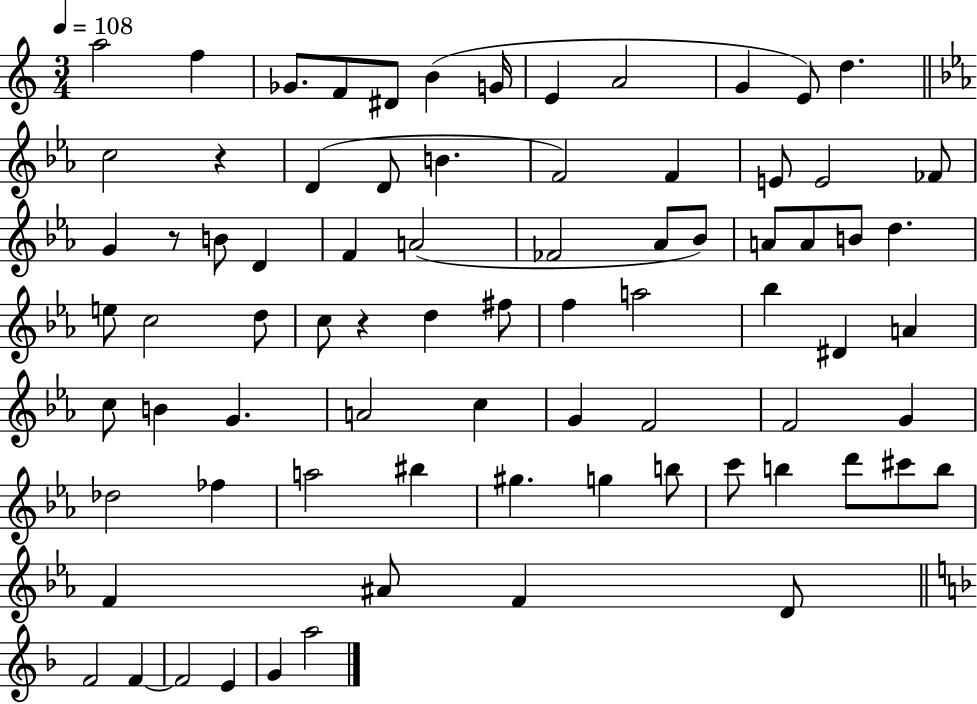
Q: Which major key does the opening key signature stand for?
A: C major